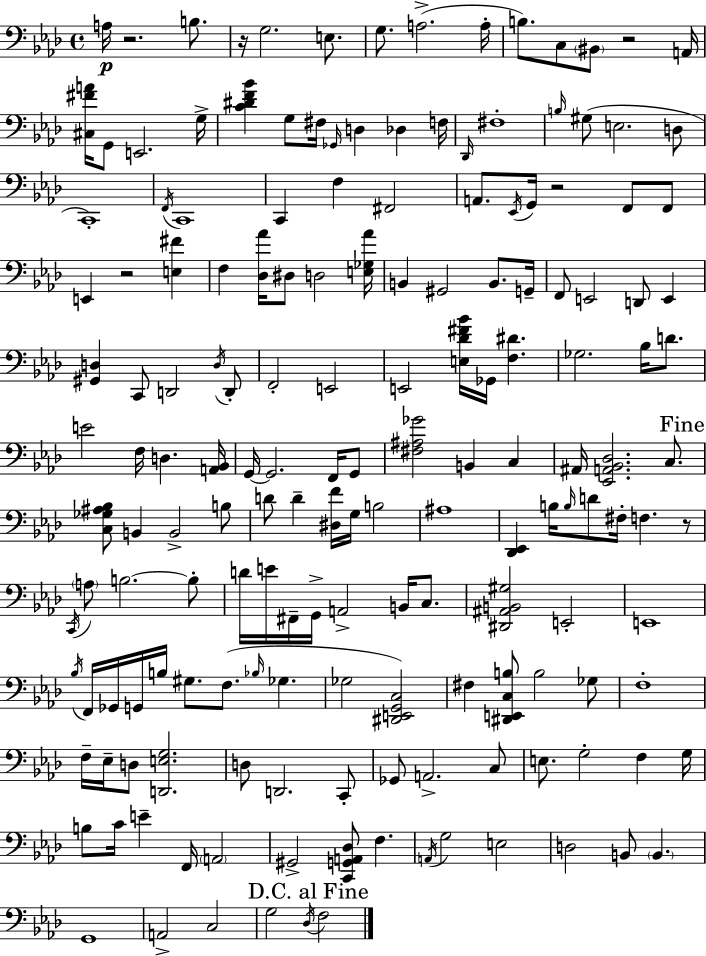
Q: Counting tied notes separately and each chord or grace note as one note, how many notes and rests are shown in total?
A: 168